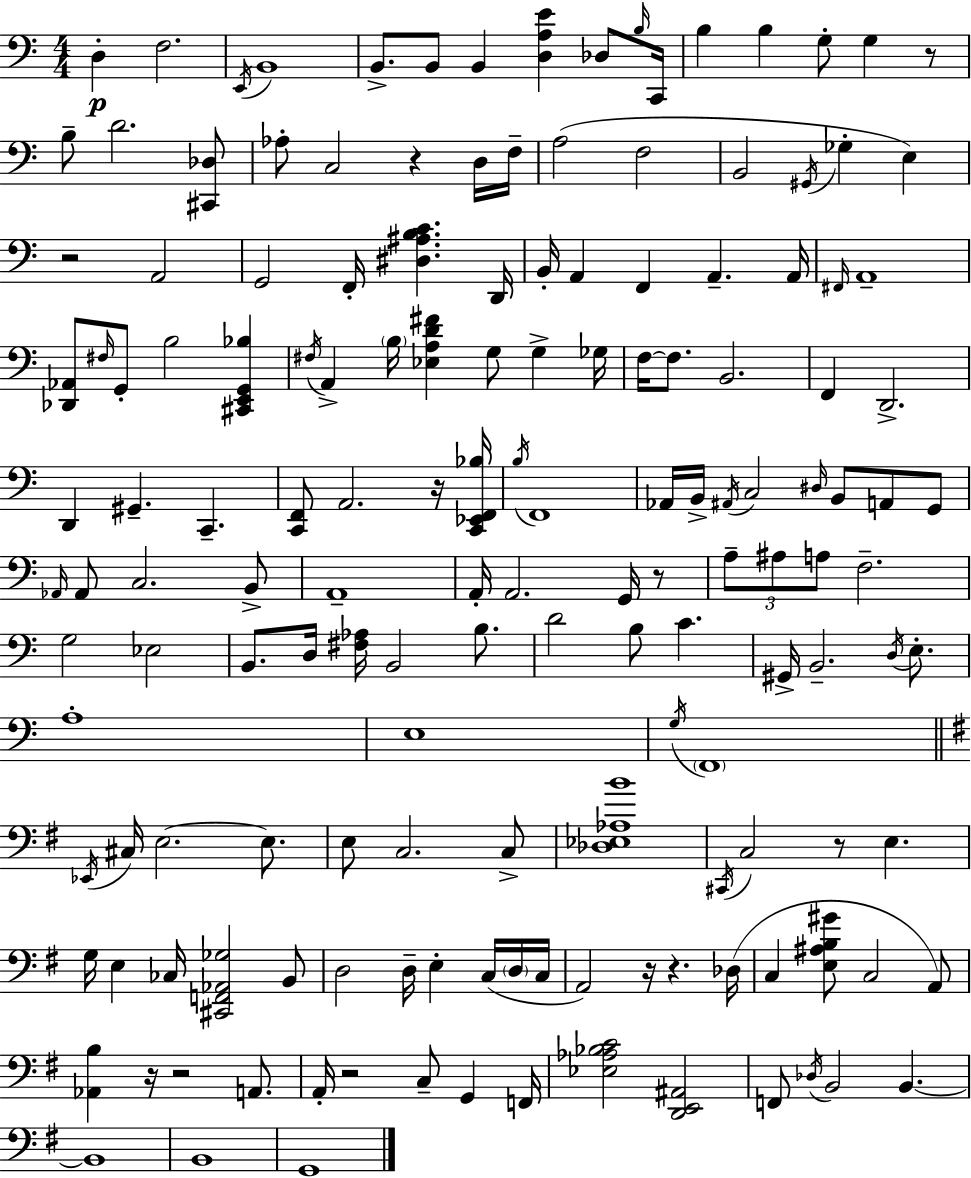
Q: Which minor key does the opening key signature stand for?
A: A minor